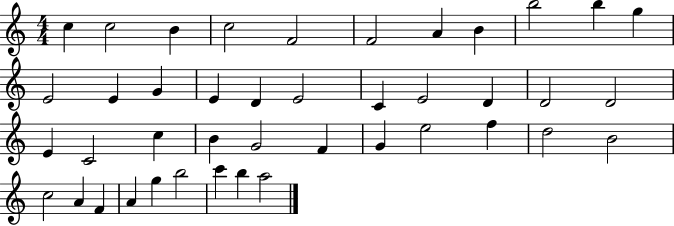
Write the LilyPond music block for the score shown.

{
  \clef treble
  \numericTimeSignature
  \time 4/4
  \key c \major
  c''4 c''2 b'4 | c''2 f'2 | f'2 a'4 b'4 | b''2 b''4 g''4 | \break e'2 e'4 g'4 | e'4 d'4 e'2 | c'4 e'2 d'4 | d'2 d'2 | \break e'4 c'2 c''4 | b'4 g'2 f'4 | g'4 e''2 f''4 | d''2 b'2 | \break c''2 a'4 f'4 | a'4 g''4 b''2 | c'''4 b''4 a''2 | \bar "|."
}